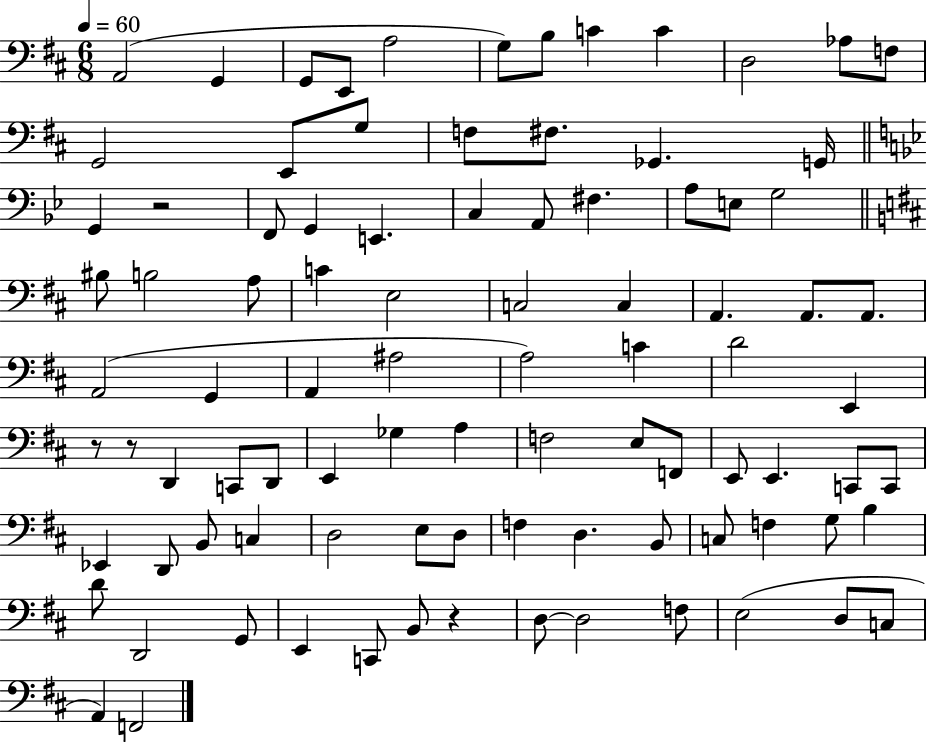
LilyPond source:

{
  \clef bass
  \numericTimeSignature
  \time 6/8
  \key d \major
  \tempo 4 = 60
  a,2( g,4 | g,8 e,8 a2 | g8) b8 c'4 c'4 | d2 aes8 f8 | \break g,2 e,8 g8 | f8 fis8. ges,4. g,16 | \bar "||" \break \key bes \major g,4 r2 | f,8 g,4 e,4. | c4 a,8 fis4. | a8 e8 g2 | \break \bar "||" \break \key d \major bis8 b2 a8 | c'4 e2 | c2 c4 | a,4. a,8. a,8. | \break a,2( g,4 | a,4 ais2 | a2) c'4 | d'2 e,4 | \break r8 r8 d,4 c,8 d,8 | e,4 ges4 a4 | f2 e8 f,8 | e,8 e,4. c,8 c,8 | \break ees,4 d,8 b,8 c4 | d2 e8 d8 | f4 d4. b,8 | c8 f4 g8 b4 | \break d'8 d,2 g,8 | e,4 c,8 b,8 r4 | d8~ d2 f8 | e2( d8 c8 | \break a,4) f,2 | \bar "|."
}